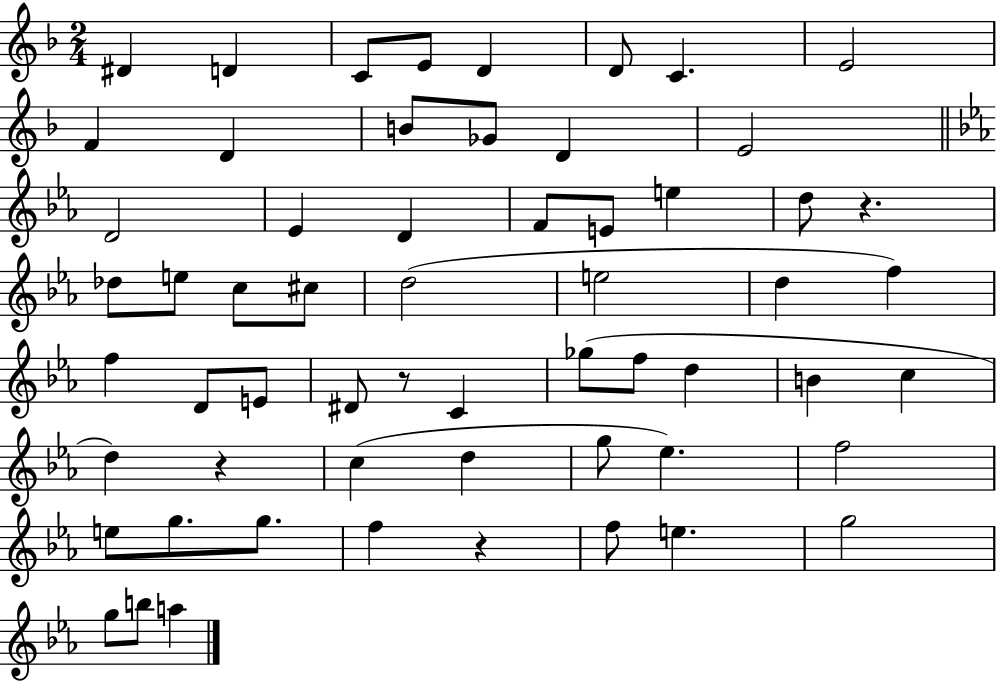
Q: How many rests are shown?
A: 4